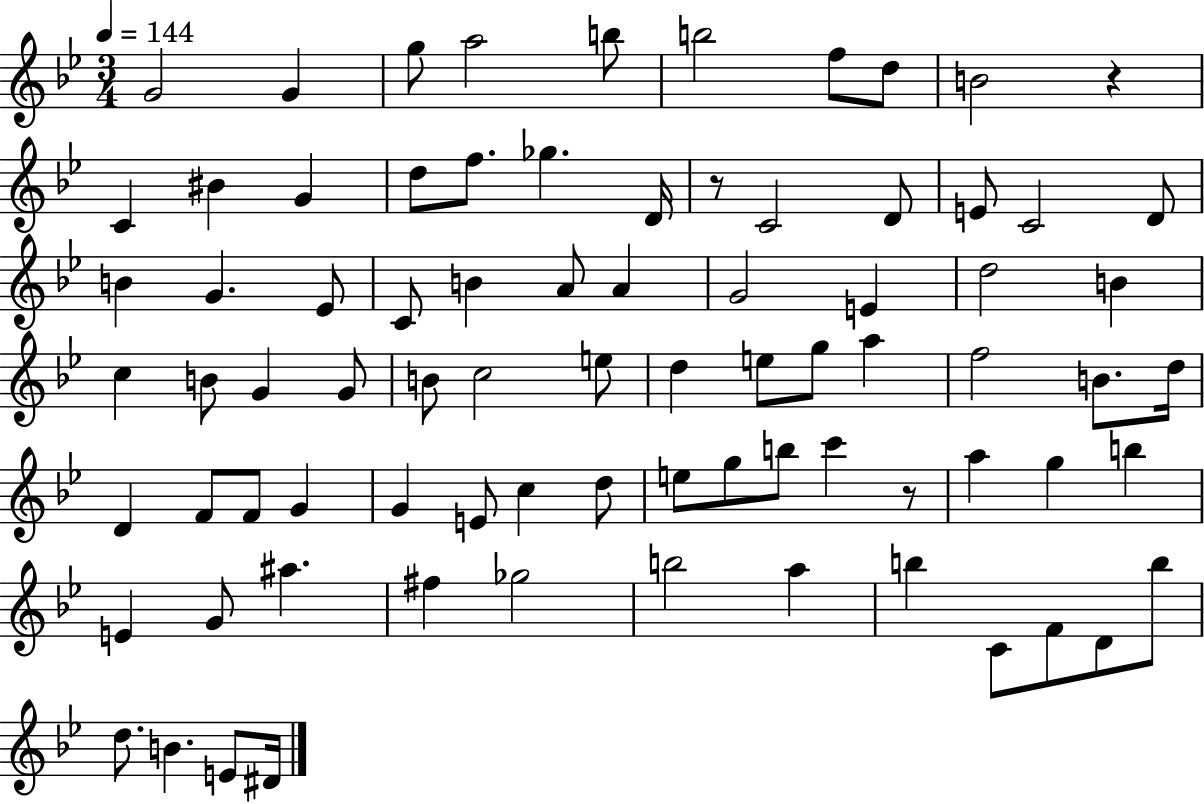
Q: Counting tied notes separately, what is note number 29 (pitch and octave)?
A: G4